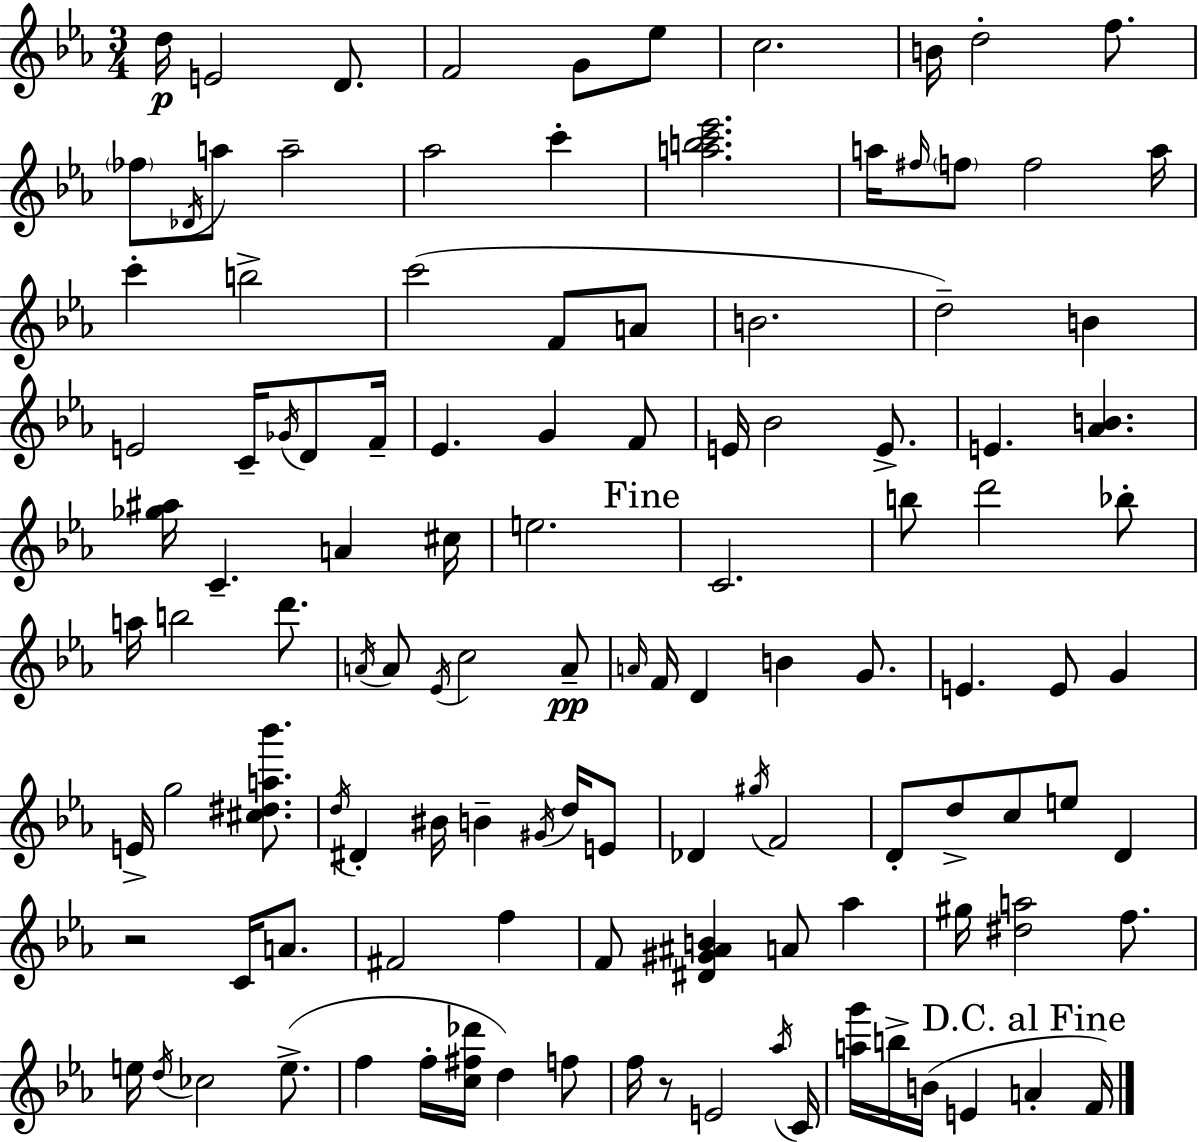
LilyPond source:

{
  \clef treble
  \numericTimeSignature
  \time 3/4
  \key ees \major
  d''16\p e'2 d'8. | f'2 g'8 ees''8 | c''2. | b'16 d''2-. f''8. | \break \parenthesize fes''8 \acciaccatura { des'16 } a''8 a''2-- | aes''2 c'''4-. | <a'' b'' c''' ees'''>2. | a''16 \grace { fis''16 } \parenthesize f''8 f''2 a''16 | \break c'''4-. b''2-> | c'''2( f'8 a'8 | b'2. | d''2--) b'4 | \break e'2 c'16-- \acciaccatura { ges'16 } d'8 f'16-- | ees'4. g'4 f'8 | e'16 bes'2 e'8.-> | e'4. <aes' b'>4. | \break <ges'' ais''>16 c'4.-- a'4 cis''16 | e''2. | \once \override Score.RehearsalMark.break-visibility = #begin-of-line-invisible \once \override Score.RehearsalMark.self-alignment-X = #RIGHT \mark "Fine" c'2. | b''8 d'''2 bes''8-. | \break a''16 b''2 d'''8. | \acciaccatura { a'16 } a'8 \acciaccatura { ees'16 } c''2 a'8--\pp | \grace { a'16 } f'16 d'4 b'4 g'8. | e'4. e'8 g'4 | \break e'16-> g''2 <cis'' dis'' a'' bes'''>8. | \acciaccatura { d''16 } dis'4-. bis'16 b'4-- \acciaccatura { gis'16 } d''16 e'8 | des'4 \acciaccatura { gis''16 } f'2 | d'8-. d''8-> c''8 e''8 d'4 | \break r2 c'16 a'8. | fis'2 f''4 | f'8 <dis' gis' ais' b'>4 a'8 aes''4 | gis''16 <dis'' a''>2 f''8. | \break e''16 \acciaccatura { d''16 } ces''2 e''8.->( | f''4 f''16-. <c'' fis'' des'''>16 d''4) f''8 | f''16 r8 e'2 \acciaccatura { aes''16 } c'16 | <a'' g'''>16 b''16-> b'16( e'4 a'4-. f'16) | \break \once \override Score.RehearsalMark.break-visibility = #begin-of-line-invisible \once \override Score.RehearsalMark.self-alignment-X = #RIGHT \mark "D.C. al Fine" \bar "|."
}